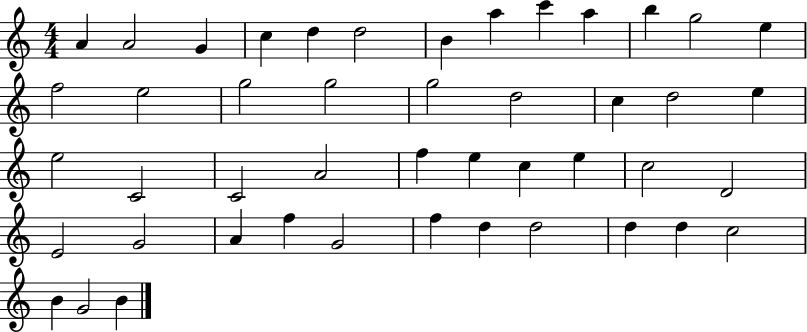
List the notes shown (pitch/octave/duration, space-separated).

A4/q A4/h G4/q C5/q D5/q D5/h B4/q A5/q C6/q A5/q B5/q G5/h E5/q F5/h E5/h G5/h G5/h G5/h D5/h C5/q D5/h E5/q E5/h C4/h C4/h A4/h F5/q E5/q C5/q E5/q C5/h D4/h E4/h G4/h A4/q F5/q G4/h F5/q D5/q D5/h D5/q D5/q C5/h B4/q G4/h B4/q